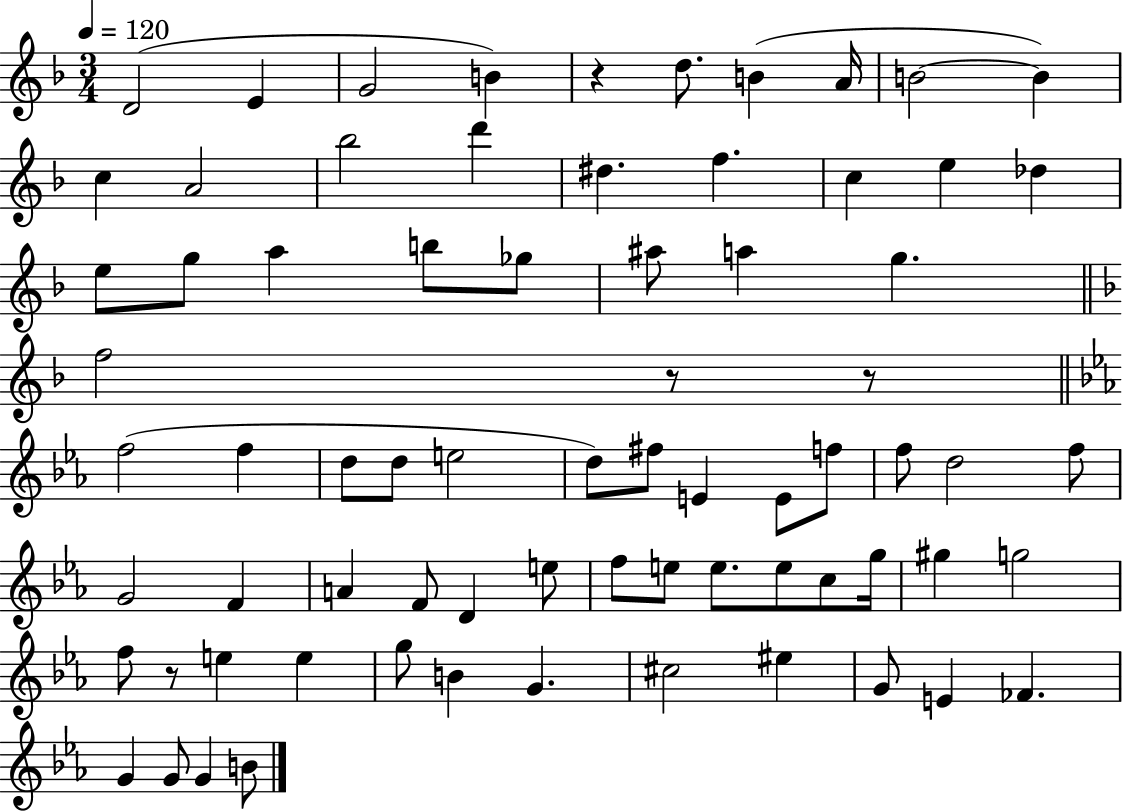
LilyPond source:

{
  \clef treble
  \numericTimeSignature
  \time 3/4
  \key f \major
  \tempo 4 = 120
  d'2( e'4 | g'2 b'4) | r4 d''8. b'4( a'16 | b'2~ b'4) | \break c''4 a'2 | bes''2 d'''4 | dis''4. f''4. | c''4 e''4 des''4 | \break e''8 g''8 a''4 b''8 ges''8 | ais''8 a''4 g''4. | \bar "||" \break \key f \major f''2 r8 r8 | \bar "||" \break \key c \minor f''2( f''4 | d''8 d''8 e''2 | d''8) fis''8 e'4 e'8 f''8 | f''8 d''2 f''8 | \break g'2 f'4 | a'4 f'8 d'4 e''8 | f''8 e''8 e''8. e''8 c''8 g''16 | gis''4 g''2 | \break f''8 r8 e''4 e''4 | g''8 b'4 g'4. | cis''2 eis''4 | g'8 e'4 fes'4. | \break g'4 g'8 g'4 b'8 | \bar "|."
}